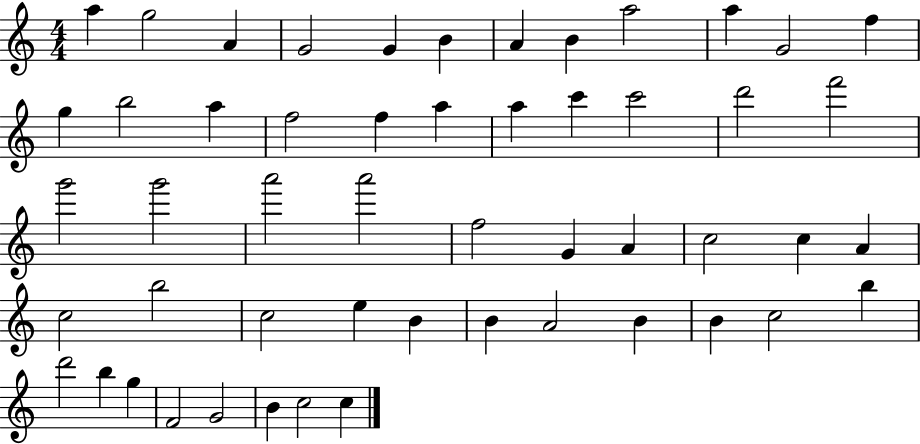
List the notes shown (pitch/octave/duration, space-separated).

A5/q G5/h A4/q G4/h G4/q B4/q A4/q B4/q A5/h A5/q G4/h F5/q G5/q B5/h A5/q F5/h F5/q A5/q A5/q C6/q C6/h D6/h F6/h G6/h G6/h A6/h A6/h F5/h G4/q A4/q C5/h C5/q A4/q C5/h B5/h C5/h E5/q B4/q B4/q A4/h B4/q B4/q C5/h B5/q D6/h B5/q G5/q F4/h G4/h B4/q C5/h C5/q